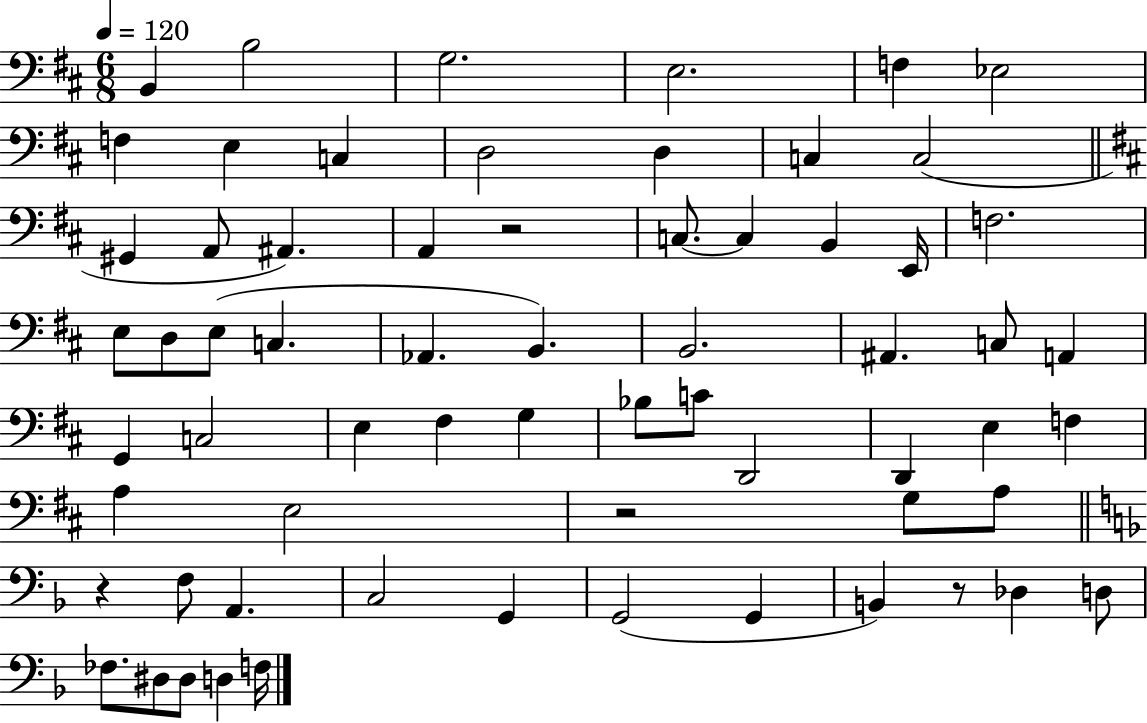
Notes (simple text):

B2/q B3/h G3/h. E3/h. F3/q Eb3/h F3/q E3/q C3/q D3/h D3/q C3/q C3/h G#2/q A2/e A#2/q. A2/q R/h C3/e. C3/q B2/q E2/s F3/h. E3/e D3/e E3/e C3/q. Ab2/q. B2/q. B2/h. A#2/q. C3/e A2/q G2/q C3/h E3/q F#3/q G3/q Bb3/e C4/e D2/h D2/q E3/q F3/q A3/q E3/h R/h G3/e A3/e R/q F3/e A2/q. C3/h G2/q G2/h G2/q B2/q R/e Db3/q D3/e Fb3/e. D#3/e D#3/e D3/q F3/s